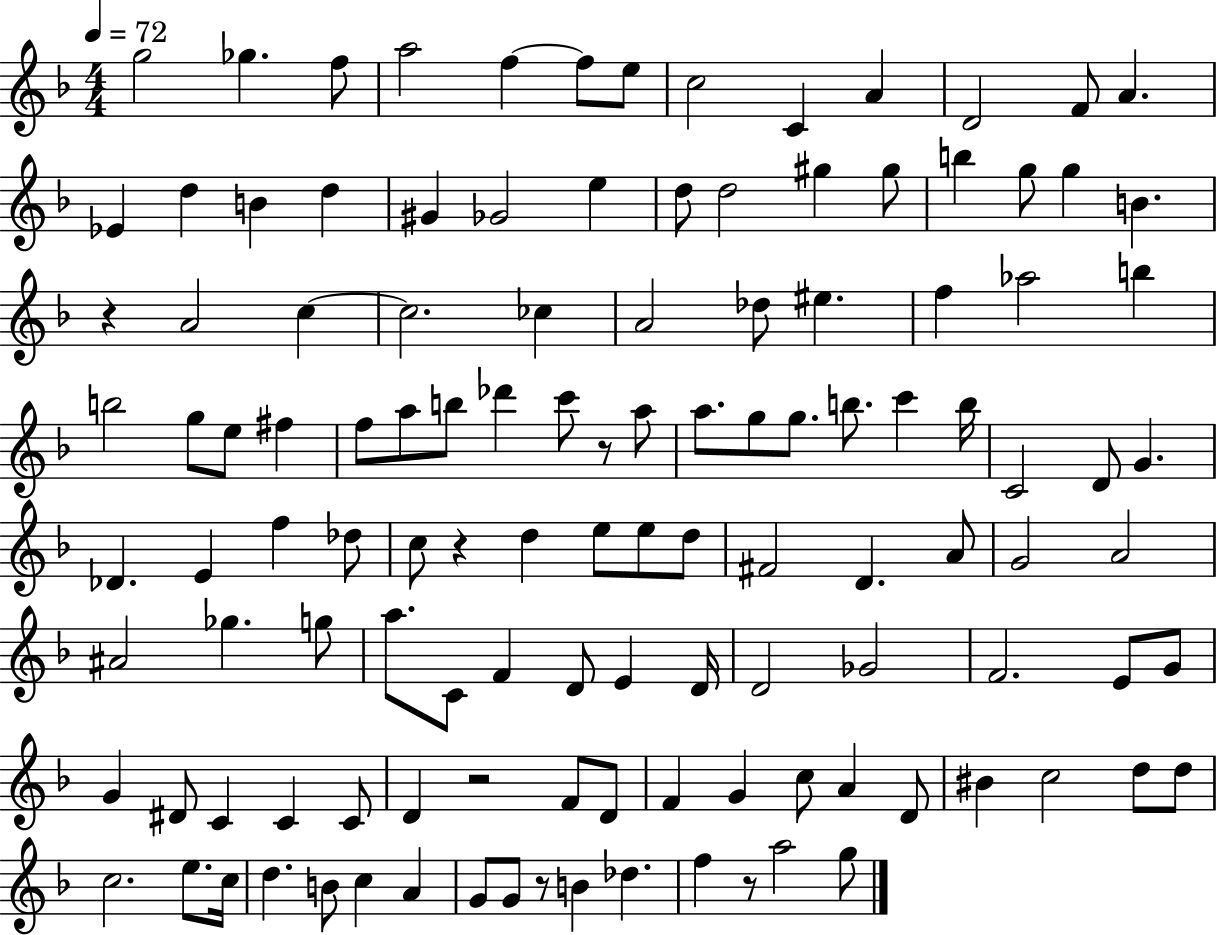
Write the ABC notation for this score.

X:1
T:
M:4/4
L:1/8
Q:1/4=72
K:F
g4 _g3 f | a4 f2- f e | c4 C2 A2 | D4 F A3 |
_E2 d2 =B2 d2 | ^G2 _G4 e2 | d d4 ^g2 ^g | =b2 g g2 =B3 |
z2 A4 c2- | c6 _c2 | A4 _d ^e3 | f2 _a4 =b2 |
=b4 g e ^f2 | f a =b _d'2 c' z a | a3/2 g g3/2 =b3/2 c'2 =b/2 | C4 D G3 |
_D3 E2 f2 _d | c z2 d2 e e d | ^F4 D3 A | G4 A4 |
^A4 _g3 =g | a3/2 C F2 D E2 D/2 | D4 _G4 | F6 E G |
G2 ^D C2 C2 C | D2 z4 F D | F2 G2 c A2 D | ^B2 c4 d d |
c6 e3/2 c/2 | d3 =B c2 A2 | G G z =B2 _d3 | f2 z a4 g |]